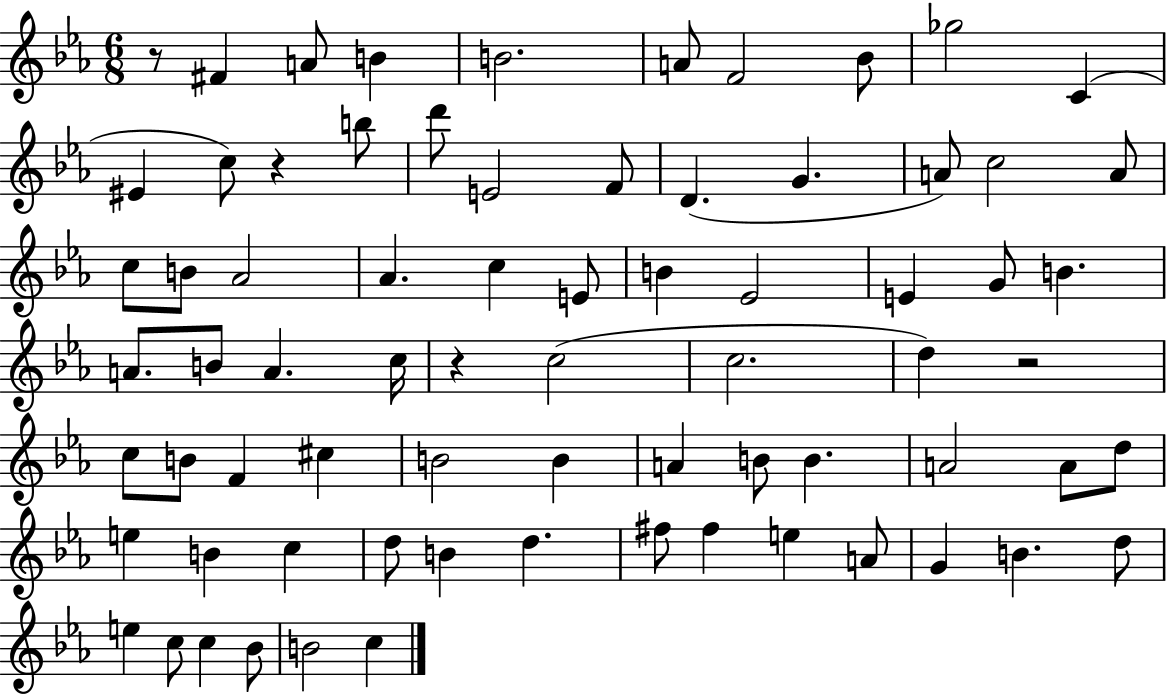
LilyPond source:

{
  \clef treble
  \numericTimeSignature
  \time 6/8
  \key ees \major
  r8 fis'4 a'8 b'4 | b'2. | a'8 f'2 bes'8 | ges''2 c'4( | \break eis'4 c''8) r4 b''8 | d'''8 e'2 f'8 | d'4.( g'4. | a'8) c''2 a'8 | \break c''8 b'8 aes'2 | aes'4. c''4 e'8 | b'4 ees'2 | e'4 g'8 b'4. | \break a'8. b'8 a'4. c''16 | r4 c''2( | c''2. | d''4) r2 | \break c''8 b'8 f'4 cis''4 | b'2 b'4 | a'4 b'8 b'4. | a'2 a'8 d''8 | \break e''4 b'4 c''4 | d''8 b'4 d''4. | fis''8 fis''4 e''4 a'8 | g'4 b'4. d''8 | \break e''4 c''8 c''4 bes'8 | b'2 c''4 | \bar "|."
}